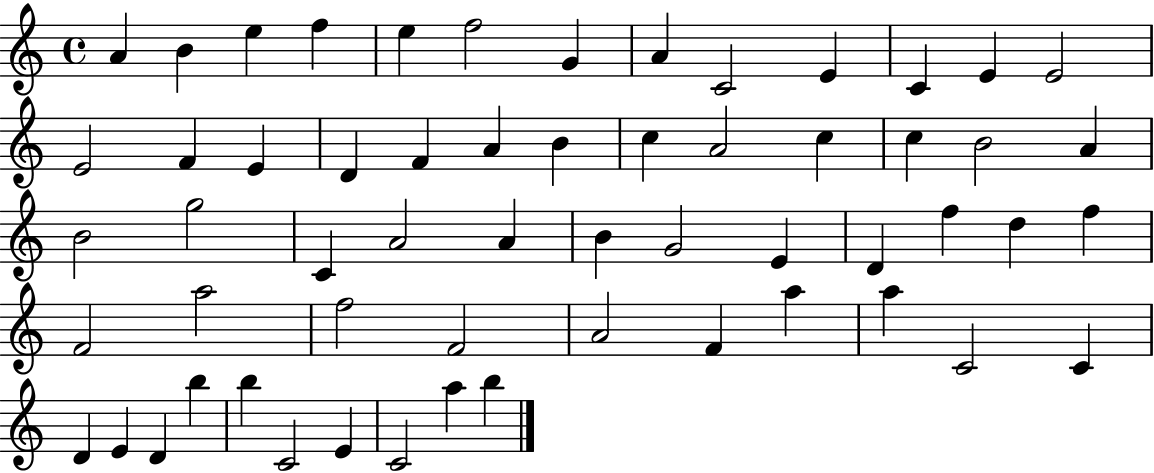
{
  \clef treble
  \time 4/4
  \defaultTimeSignature
  \key c \major
  a'4 b'4 e''4 f''4 | e''4 f''2 g'4 | a'4 c'2 e'4 | c'4 e'4 e'2 | \break e'2 f'4 e'4 | d'4 f'4 a'4 b'4 | c''4 a'2 c''4 | c''4 b'2 a'4 | \break b'2 g''2 | c'4 a'2 a'4 | b'4 g'2 e'4 | d'4 f''4 d''4 f''4 | \break f'2 a''2 | f''2 f'2 | a'2 f'4 a''4 | a''4 c'2 c'4 | \break d'4 e'4 d'4 b''4 | b''4 c'2 e'4 | c'2 a''4 b''4 | \bar "|."
}